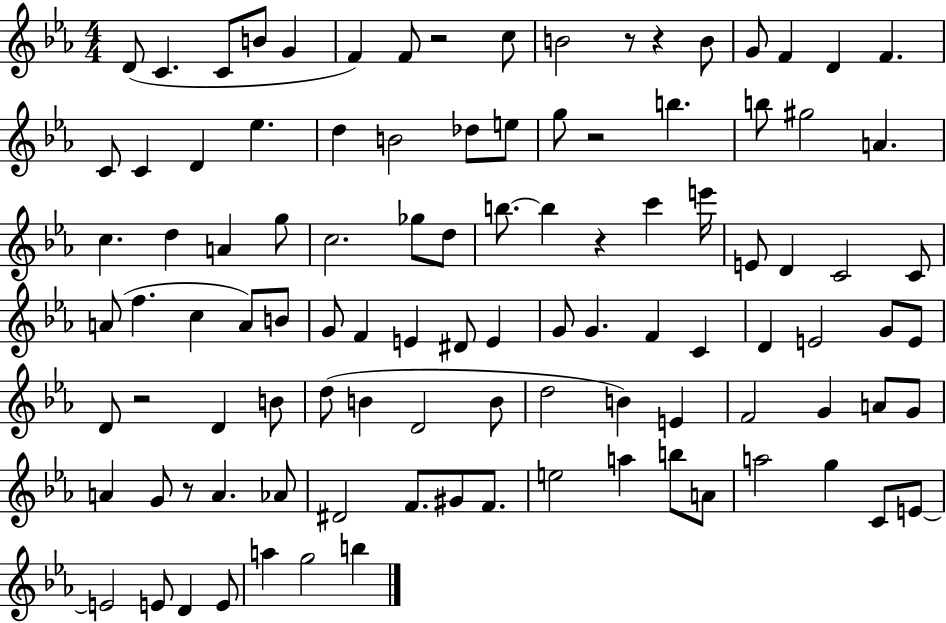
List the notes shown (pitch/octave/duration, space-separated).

D4/e C4/q. C4/e B4/e G4/q F4/q F4/e R/h C5/e B4/h R/e R/q B4/e G4/e F4/q D4/q F4/q. C4/e C4/q D4/q Eb5/q. D5/q B4/h Db5/e E5/e G5/e R/h B5/q. B5/e G#5/h A4/q. C5/q. D5/q A4/q G5/e C5/h. Gb5/e D5/e B5/e. B5/q R/q C6/q E6/s E4/e D4/q C4/h C4/e A4/e F5/q. C5/q A4/e B4/e G4/e F4/q E4/q D#4/e E4/q G4/e G4/q. F4/q C4/q D4/q E4/h G4/e E4/e D4/e R/h D4/q B4/e D5/e B4/q D4/h B4/e D5/h B4/q E4/q F4/h G4/q A4/e G4/e A4/q G4/e R/e A4/q. Ab4/e D#4/h F4/e. G#4/e F4/e. E5/h A5/q B5/e A4/e A5/h G5/q C4/e E4/e E4/h E4/e D4/q E4/e A5/q G5/h B5/q